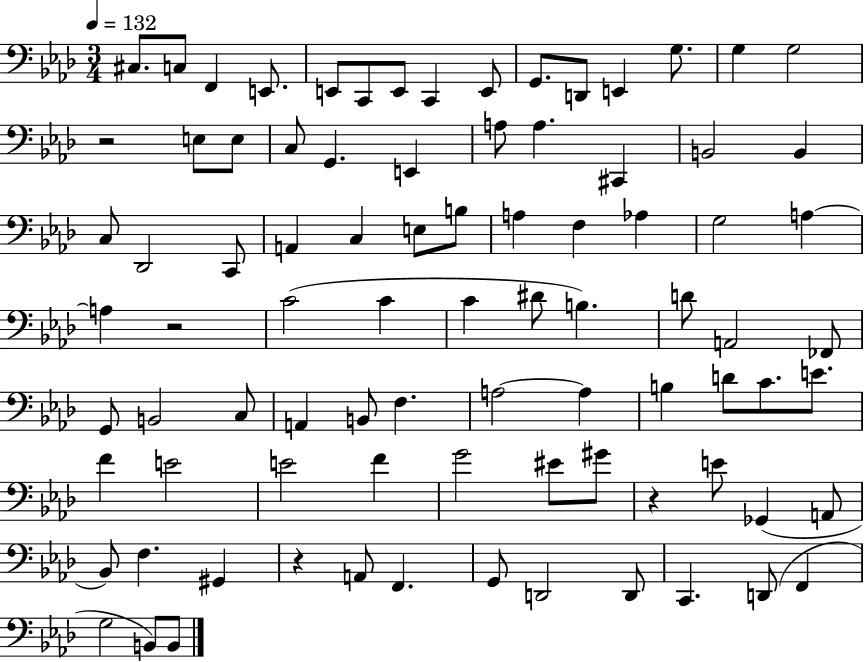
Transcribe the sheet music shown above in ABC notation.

X:1
T:
M:3/4
L:1/8
Q:1/4=132
K:Ab clef=bass
^C,3/2 =C, F,,2 =E,,3/2 | =E,, C,, =E,, C,,2 =E,, | G,,3/2 =D,, =E,,2 G,3/2 | G,2 G,4 |
z4 =E, =E, | C, G,,3 =E,,2 | =A, =A,3 ^C,,2 | =B,,4 =B,,2 |
C, D,,4 C,, | =A,,2 C,2 =E, =B, | =A,2 F,2 _A,2 | G,4 =A,2- |
=A,2 z4 | (C4 C2 | C2 ^D =B,3) | =D =A,,4 _F,, |
G,, =B,,4 C, | =A,,2 =B,, F,3 | =A,4- =A,2 | =B,2 =D C3/2 =E3/2 |
F2 =E4 | =E4 F2 | G4 ^E ^G | z2 =E (_G,,2 =A,, |
B,,) F,3 ^G,,2 | z2 =A,, F,,3 | G,, =D,,4 =D,, | C,,3 (=D,, F,,2 |
G,4 =B,,) =B,, |]